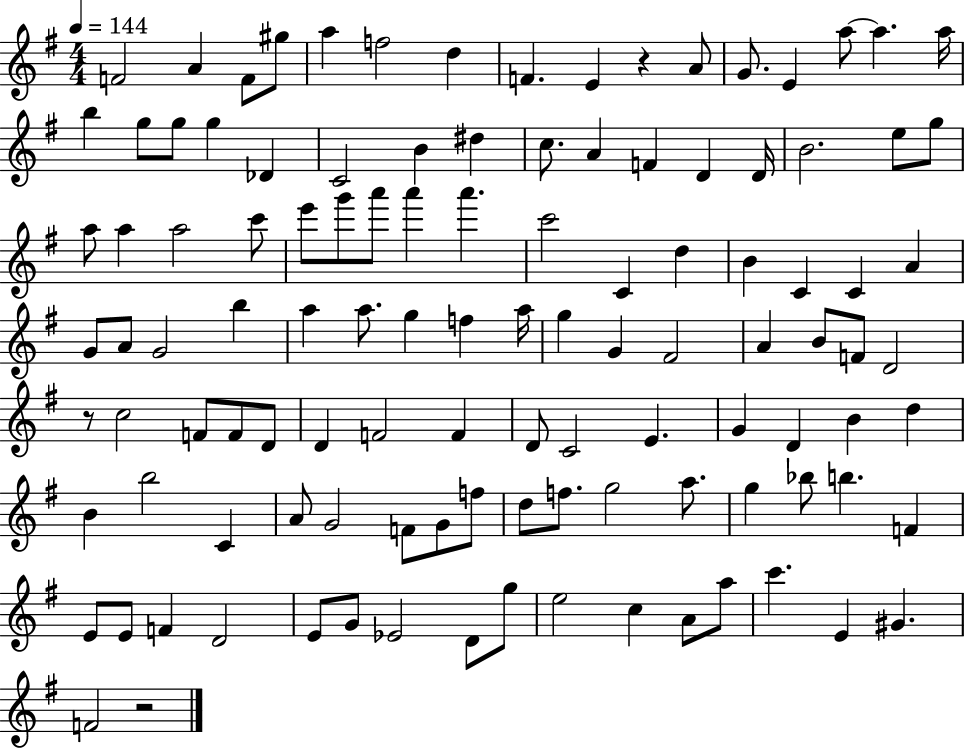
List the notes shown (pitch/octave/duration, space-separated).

F4/h A4/q F4/e G#5/e A5/q F5/h D5/q F4/q. E4/q R/q A4/e G4/e. E4/q A5/e A5/q. A5/s B5/q G5/e G5/e G5/q Db4/q C4/h B4/q D#5/q C5/e. A4/q F4/q D4/q D4/s B4/h. E5/e G5/e A5/e A5/q A5/h C6/e E6/e G6/e A6/e A6/q A6/q. C6/h C4/q D5/q B4/q C4/q C4/q A4/q G4/e A4/e G4/h B5/q A5/q A5/e. G5/q F5/q A5/s G5/q G4/q F#4/h A4/q B4/e F4/e D4/h R/e C5/h F4/e F4/e D4/e D4/q F4/h F4/q D4/e C4/h E4/q. G4/q D4/q B4/q D5/q B4/q B5/h C4/q A4/e G4/h F4/e G4/e F5/e D5/e F5/e. G5/h A5/e. G5/q Bb5/e B5/q. F4/q E4/e E4/e F4/q D4/h E4/e G4/e Eb4/h D4/e G5/e E5/h C5/q A4/e A5/e C6/q. E4/q G#4/q. F4/h R/h